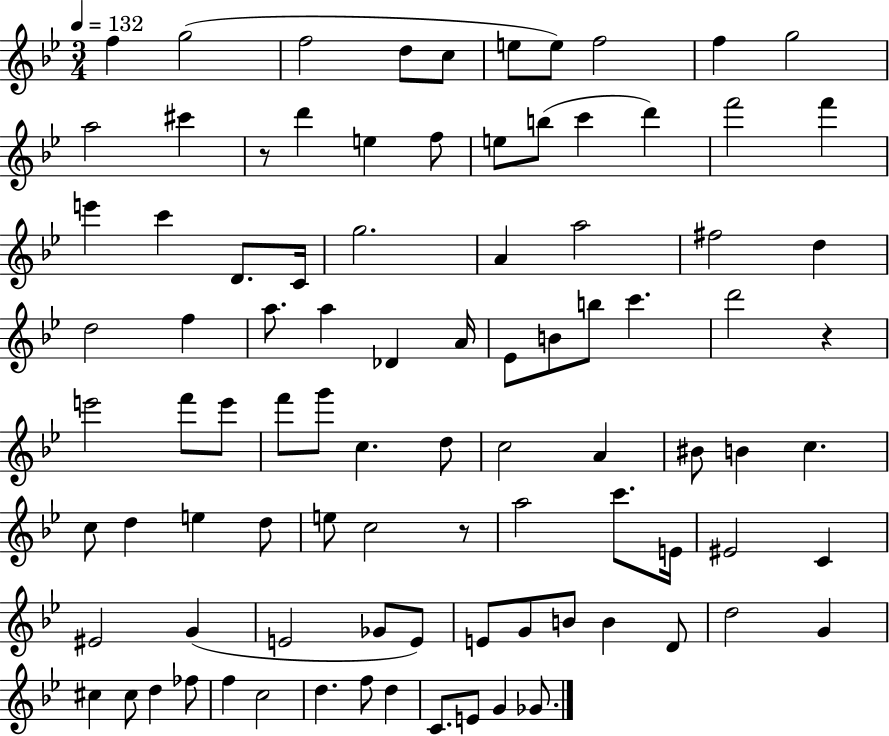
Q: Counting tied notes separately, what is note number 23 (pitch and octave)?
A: C6